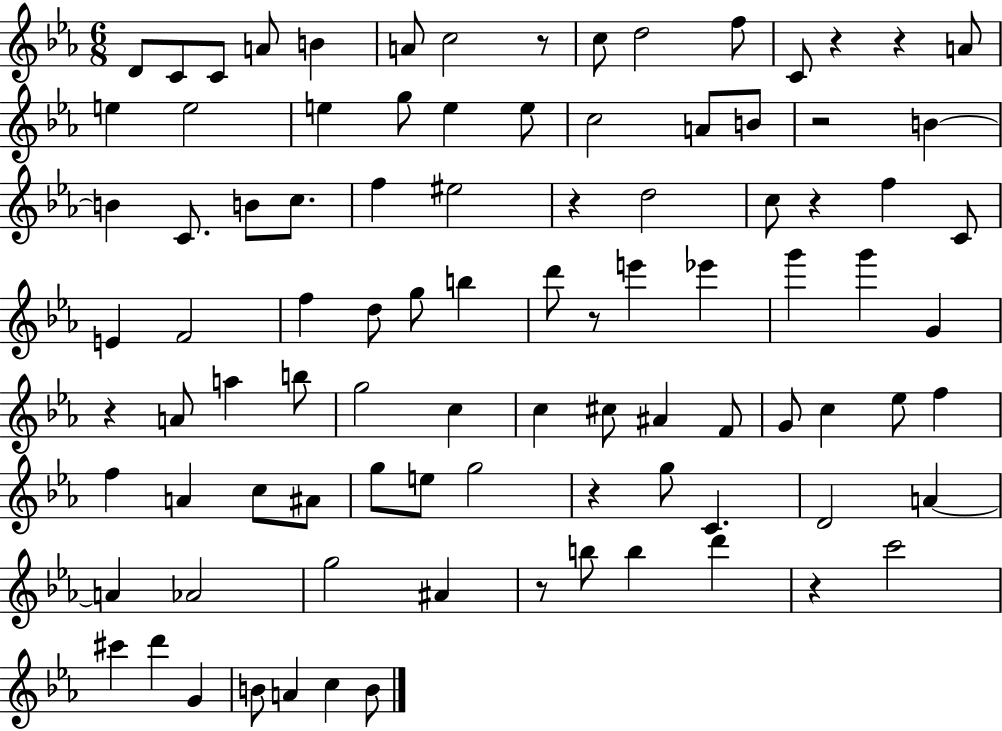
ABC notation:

X:1
T:
M:6/8
L:1/8
K:Eb
D C C =A =B2 | =A c4 z | c d4 f | C z2 z2 =A |
=e2 =e4 | =e2 g =e2 =e | c4 =A =B | z4 =B2- |
=B2 C3/2 =B c3/2 | f2 ^e4 | z2 d4 | c z2 f2 C |
=E2 F4 | f2 d g =b2 | d' z =e'2 _e'2 | g'2 g'2 G2 |
z2 =A =a2 =b | g4 c2 | c2 ^c ^A2 F | G c2 e f2 |
f2 =A2 c ^A | g =e g4 | z2 g C3 | D4 =A2- |
=A2 _A4 | g4 ^A2 | z =b =b2 d'2 | z2 c'4 |
^c'2 d'2 G2 | =B =A2 c2 =B |]